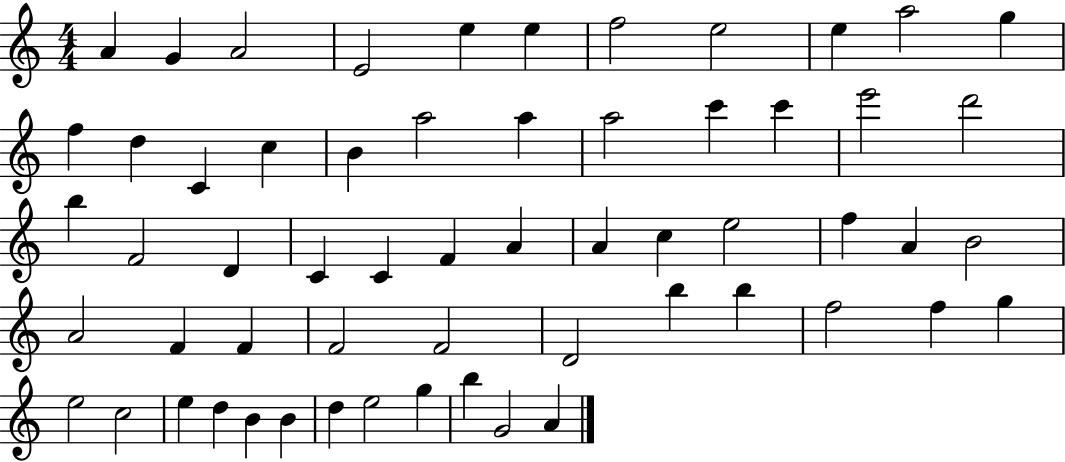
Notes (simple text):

A4/q G4/q A4/h E4/h E5/q E5/q F5/h E5/h E5/q A5/h G5/q F5/q D5/q C4/q C5/q B4/q A5/h A5/q A5/h C6/q C6/q E6/h D6/h B5/q F4/h D4/q C4/q C4/q F4/q A4/q A4/q C5/q E5/h F5/q A4/q B4/h A4/h F4/q F4/q F4/h F4/h D4/h B5/q B5/q F5/h F5/q G5/q E5/h C5/h E5/q D5/q B4/q B4/q D5/q E5/h G5/q B5/q G4/h A4/q